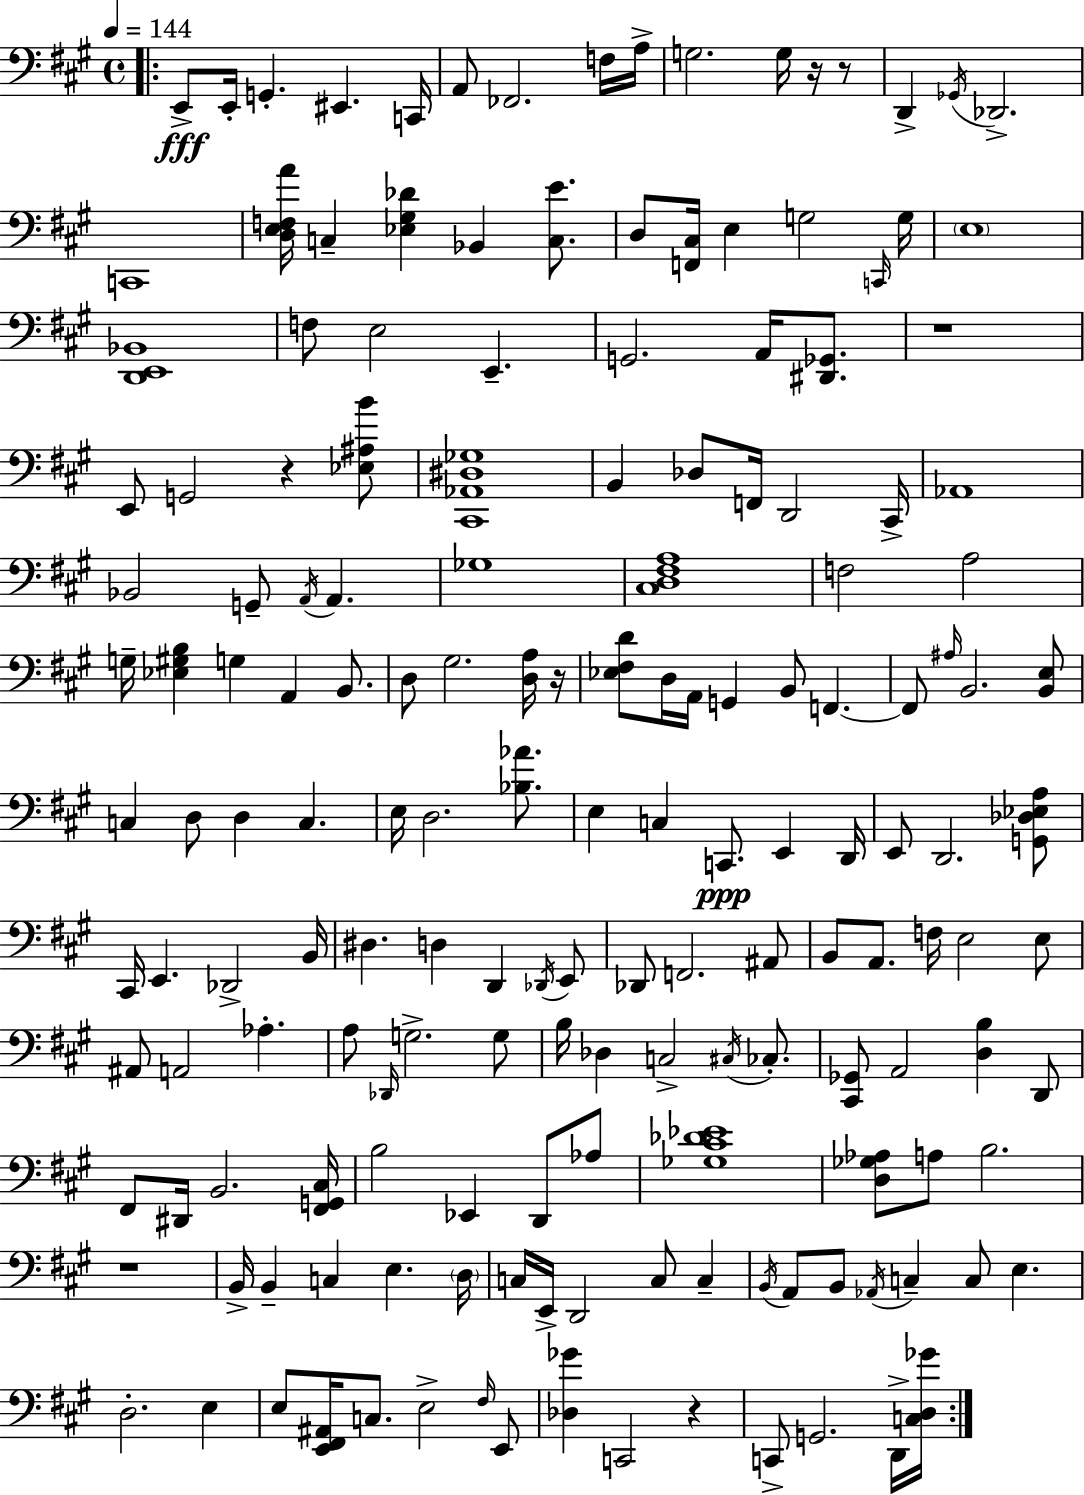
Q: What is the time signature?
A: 4/4